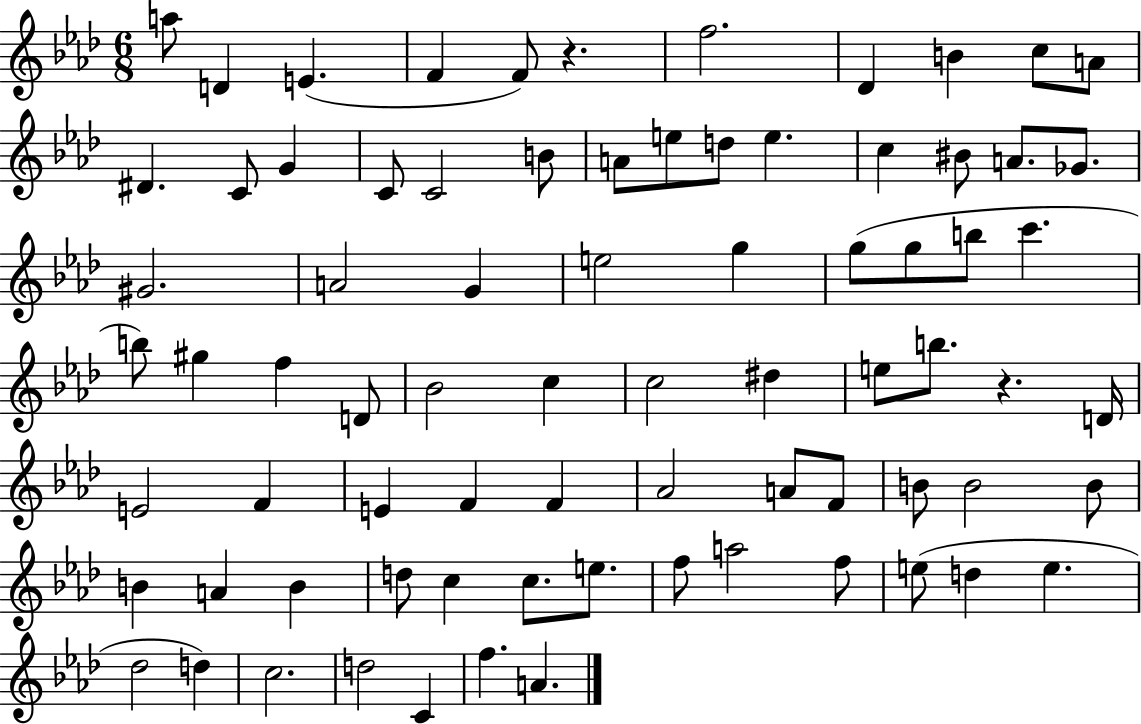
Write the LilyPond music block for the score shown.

{
  \clef treble
  \numericTimeSignature
  \time 6/8
  \key aes \major
  a''8 d'4 e'4.( | f'4 f'8) r4. | f''2. | des'4 b'4 c''8 a'8 | \break dis'4. c'8 g'4 | c'8 c'2 b'8 | a'8 e''8 d''8 e''4. | c''4 bis'8 a'8. ges'8. | \break gis'2. | a'2 g'4 | e''2 g''4 | g''8( g''8 b''8 c'''4. | \break b''8) gis''4 f''4 d'8 | bes'2 c''4 | c''2 dis''4 | e''8 b''8. r4. d'16 | \break e'2 f'4 | e'4 f'4 f'4 | aes'2 a'8 f'8 | b'8 b'2 b'8 | \break b'4 a'4 b'4 | d''8 c''4 c''8. e''8. | f''8 a''2 f''8 | e''8( d''4 e''4. | \break des''2 d''4) | c''2. | d''2 c'4 | f''4. a'4. | \break \bar "|."
}